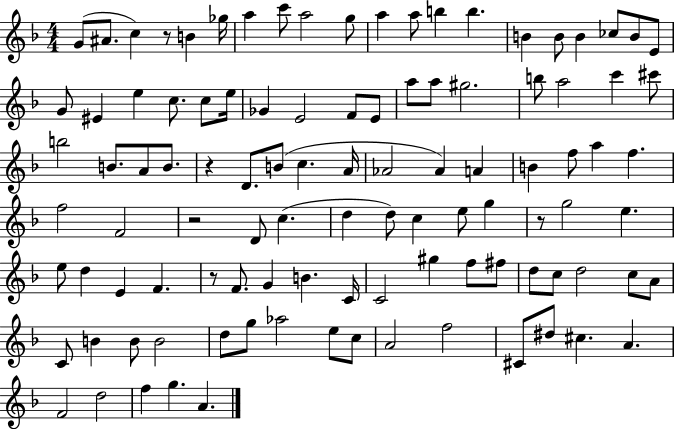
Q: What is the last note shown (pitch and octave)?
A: A4